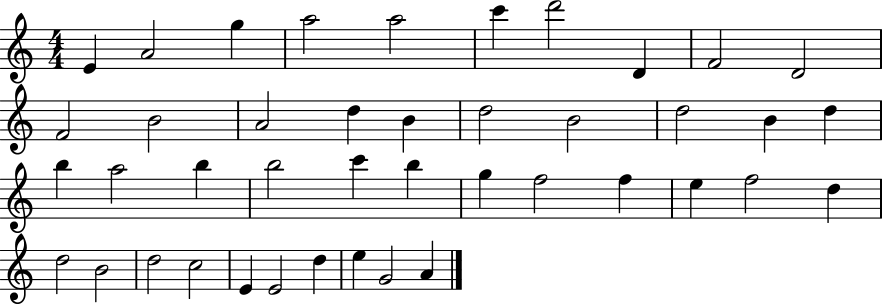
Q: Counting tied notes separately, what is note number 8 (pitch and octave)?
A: D4